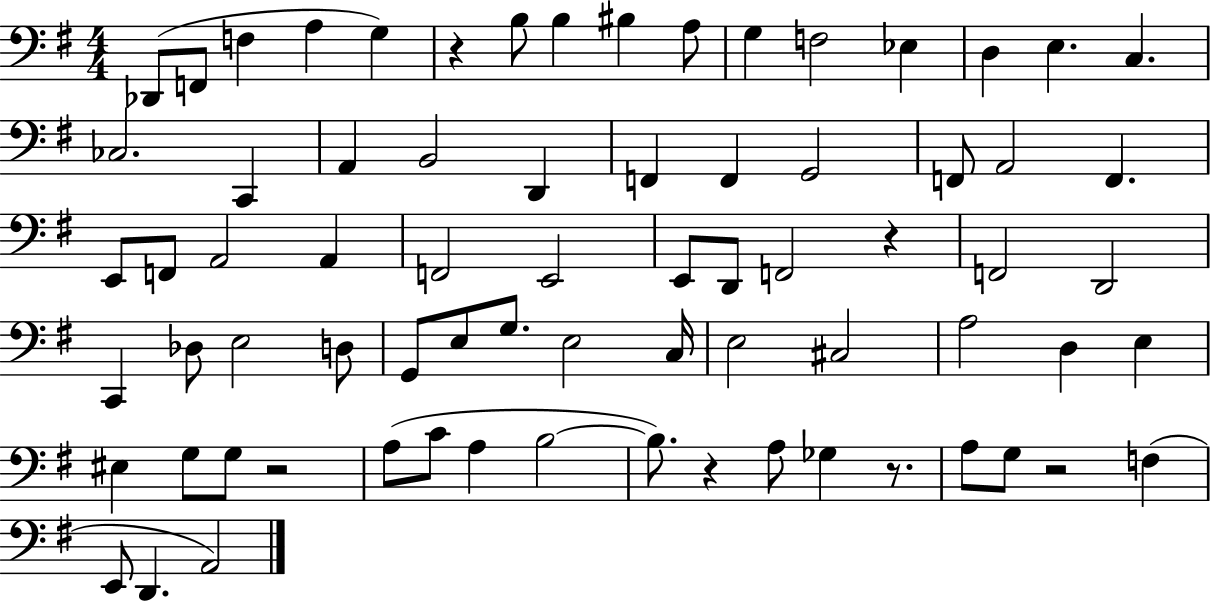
X:1
T:
M:4/4
L:1/8
K:G clef=bass
(_D,, =F,, =F,2 A,2 G,2) | z2 B, B,2 ^B,2 A, | G,2 =F,4 _E,2 | D,2 E,3 C,3 |
_C,6 =C,,2 | A,,2 B,,4 D,,2 | =F,,2 =F,,2 G,,4 | =F,, A,,4 =F,,3 |
E,, =F,, A,,4 A,,2 | =F,,4 E,,4 | E,, D,, =F,,4 z2 | =F,,4 D,,4 |
C,,2 _D, E,4 =D, | G,, E, G,3/2 E,4 C,/2 | E,4 ^C,4 | A,4 D,2 E,2 |
^E,2 G, G, z4 | (A, C A,2 B,4- | B,3/2) z2 A, _G,2 z3/2 | A, G, z4 (=F,2 |
E,, D,,3 A,,4) |]